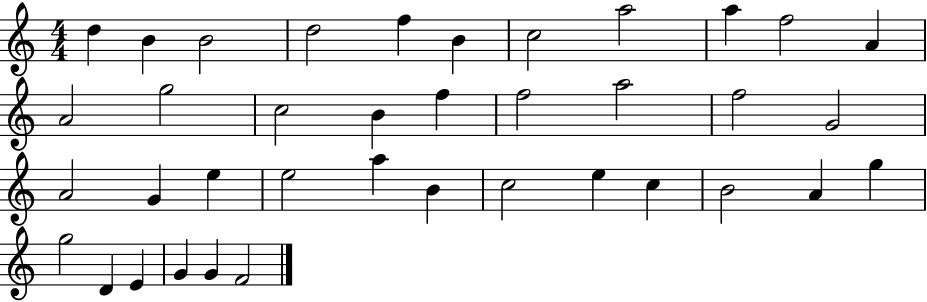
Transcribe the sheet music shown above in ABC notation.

X:1
T:
M:4/4
L:1/8
K:C
d2 B2 B4 | d4 f2 B2 | c4 a4 | a2 f4 A2 |
A4 g4 | c4 B2 f2 | f4 a4 | f4 G4 |
A4 G2 e2 | e4 a2 B2 | c4 e2 c2 | B4 A2 g2 |
g4 D2 E2 | G2 G2 F4 |]